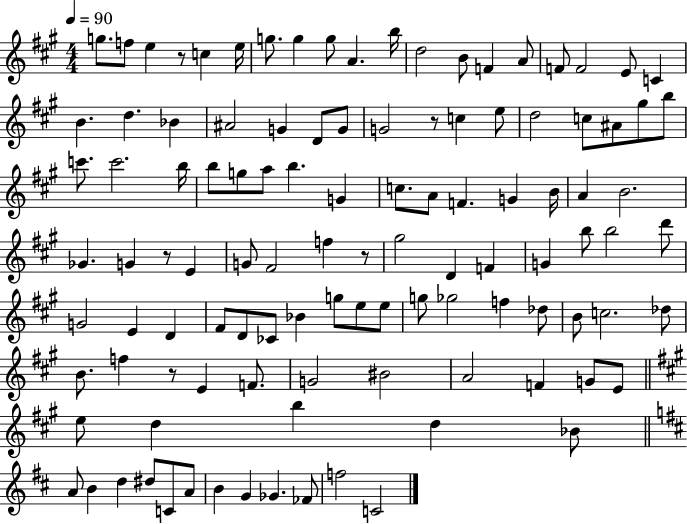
G5/e. F5/e E5/q R/e C5/q E5/s G5/e. G5/q G5/e A4/q. B5/s D5/h B4/e F4/q A4/e F4/e F4/h E4/e C4/q B4/q. D5/q. Bb4/q A#4/h G4/q D4/e G4/e G4/h R/e C5/q E5/e D5/h C5/e A#4/e G#5/e B5/e C6/e. C6/h. B5/s B5/e G5/e A5/e B5/q. G4/q C5/e. A4/e F4/q. G4/q B4/s A4/q B4/h. Gb4/q. G4/q R/e E4/q G4/e F#4/h F5/q R/e G#5/h D4/q F4/q G4/q B5/e B5/h D6/e G4/h E4/q D4/q F#4/e D4/e Cb4/e Bb4/q G5/e E5/e E5/e G5/e Gb5/h F5/q Db5/e B4/e C5/h. Db5/e B4/e. F5/q R/e E4/q F4/e. G4/h B#4/h A4/h F4/q G4/e E4/e E5/e D5/q B5/q D5/q Bb4/e A4/e B4/q D5/q D#5/e C4/e A4/e B4/q G4/q Gb4/q. Fb4/e F5/h C4/h